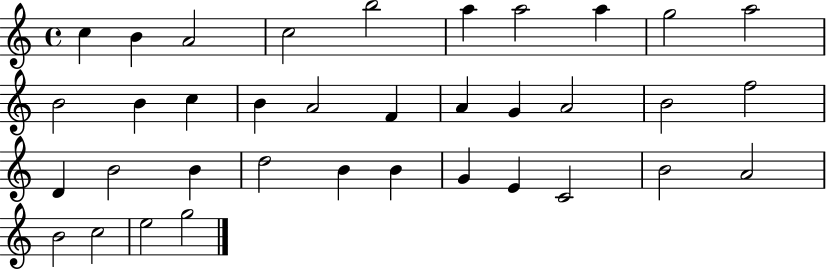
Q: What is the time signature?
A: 4/4